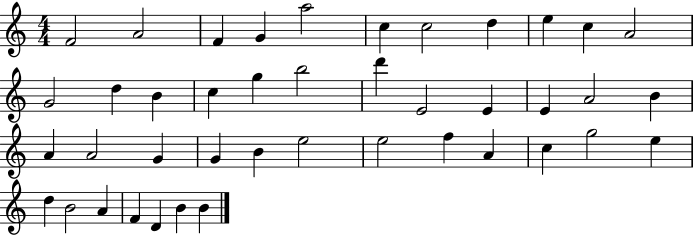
F4/h A4/h F4/q G4/q A5/h C5/q C5/h D5/q E5/q C5/q A4/h G4/h D5/q B4/q C5/q G5/q B5/h D6/q E4/h E4/q E4/q A4/h B4/q A4/q A4/h G4/q G4/q B4/q E5/h E5/h F5/q A4/q C5/q G5/h E5/q D5/q B4/h A4/q F4/q D4/q B4/q B4/q